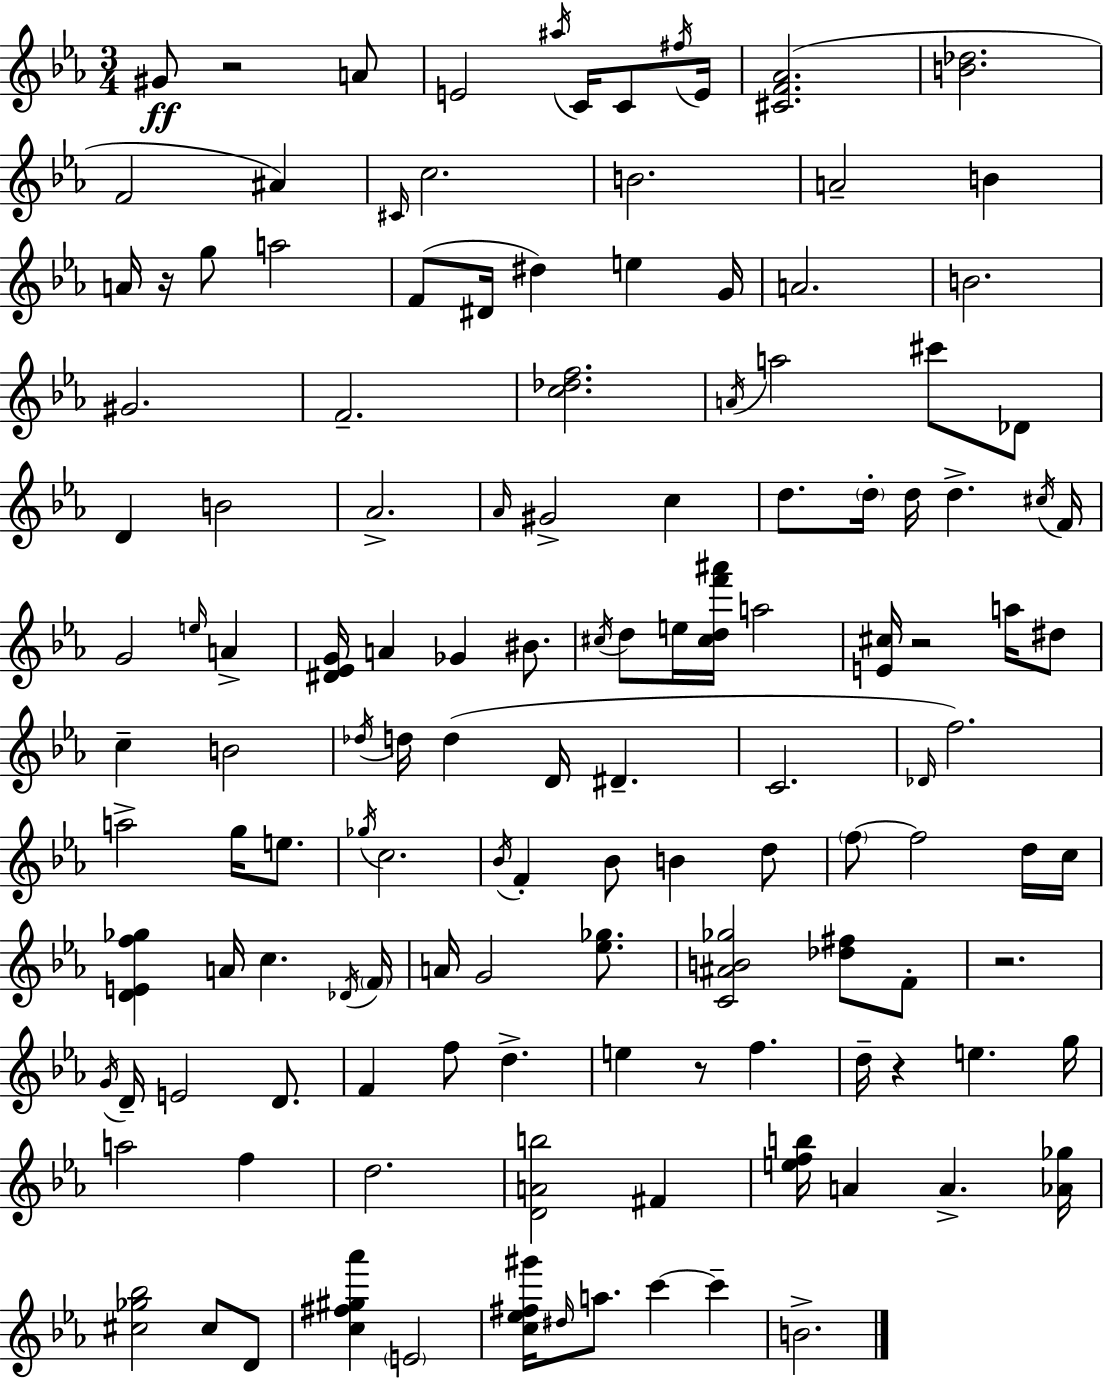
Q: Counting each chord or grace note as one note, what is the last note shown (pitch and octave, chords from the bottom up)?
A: B4